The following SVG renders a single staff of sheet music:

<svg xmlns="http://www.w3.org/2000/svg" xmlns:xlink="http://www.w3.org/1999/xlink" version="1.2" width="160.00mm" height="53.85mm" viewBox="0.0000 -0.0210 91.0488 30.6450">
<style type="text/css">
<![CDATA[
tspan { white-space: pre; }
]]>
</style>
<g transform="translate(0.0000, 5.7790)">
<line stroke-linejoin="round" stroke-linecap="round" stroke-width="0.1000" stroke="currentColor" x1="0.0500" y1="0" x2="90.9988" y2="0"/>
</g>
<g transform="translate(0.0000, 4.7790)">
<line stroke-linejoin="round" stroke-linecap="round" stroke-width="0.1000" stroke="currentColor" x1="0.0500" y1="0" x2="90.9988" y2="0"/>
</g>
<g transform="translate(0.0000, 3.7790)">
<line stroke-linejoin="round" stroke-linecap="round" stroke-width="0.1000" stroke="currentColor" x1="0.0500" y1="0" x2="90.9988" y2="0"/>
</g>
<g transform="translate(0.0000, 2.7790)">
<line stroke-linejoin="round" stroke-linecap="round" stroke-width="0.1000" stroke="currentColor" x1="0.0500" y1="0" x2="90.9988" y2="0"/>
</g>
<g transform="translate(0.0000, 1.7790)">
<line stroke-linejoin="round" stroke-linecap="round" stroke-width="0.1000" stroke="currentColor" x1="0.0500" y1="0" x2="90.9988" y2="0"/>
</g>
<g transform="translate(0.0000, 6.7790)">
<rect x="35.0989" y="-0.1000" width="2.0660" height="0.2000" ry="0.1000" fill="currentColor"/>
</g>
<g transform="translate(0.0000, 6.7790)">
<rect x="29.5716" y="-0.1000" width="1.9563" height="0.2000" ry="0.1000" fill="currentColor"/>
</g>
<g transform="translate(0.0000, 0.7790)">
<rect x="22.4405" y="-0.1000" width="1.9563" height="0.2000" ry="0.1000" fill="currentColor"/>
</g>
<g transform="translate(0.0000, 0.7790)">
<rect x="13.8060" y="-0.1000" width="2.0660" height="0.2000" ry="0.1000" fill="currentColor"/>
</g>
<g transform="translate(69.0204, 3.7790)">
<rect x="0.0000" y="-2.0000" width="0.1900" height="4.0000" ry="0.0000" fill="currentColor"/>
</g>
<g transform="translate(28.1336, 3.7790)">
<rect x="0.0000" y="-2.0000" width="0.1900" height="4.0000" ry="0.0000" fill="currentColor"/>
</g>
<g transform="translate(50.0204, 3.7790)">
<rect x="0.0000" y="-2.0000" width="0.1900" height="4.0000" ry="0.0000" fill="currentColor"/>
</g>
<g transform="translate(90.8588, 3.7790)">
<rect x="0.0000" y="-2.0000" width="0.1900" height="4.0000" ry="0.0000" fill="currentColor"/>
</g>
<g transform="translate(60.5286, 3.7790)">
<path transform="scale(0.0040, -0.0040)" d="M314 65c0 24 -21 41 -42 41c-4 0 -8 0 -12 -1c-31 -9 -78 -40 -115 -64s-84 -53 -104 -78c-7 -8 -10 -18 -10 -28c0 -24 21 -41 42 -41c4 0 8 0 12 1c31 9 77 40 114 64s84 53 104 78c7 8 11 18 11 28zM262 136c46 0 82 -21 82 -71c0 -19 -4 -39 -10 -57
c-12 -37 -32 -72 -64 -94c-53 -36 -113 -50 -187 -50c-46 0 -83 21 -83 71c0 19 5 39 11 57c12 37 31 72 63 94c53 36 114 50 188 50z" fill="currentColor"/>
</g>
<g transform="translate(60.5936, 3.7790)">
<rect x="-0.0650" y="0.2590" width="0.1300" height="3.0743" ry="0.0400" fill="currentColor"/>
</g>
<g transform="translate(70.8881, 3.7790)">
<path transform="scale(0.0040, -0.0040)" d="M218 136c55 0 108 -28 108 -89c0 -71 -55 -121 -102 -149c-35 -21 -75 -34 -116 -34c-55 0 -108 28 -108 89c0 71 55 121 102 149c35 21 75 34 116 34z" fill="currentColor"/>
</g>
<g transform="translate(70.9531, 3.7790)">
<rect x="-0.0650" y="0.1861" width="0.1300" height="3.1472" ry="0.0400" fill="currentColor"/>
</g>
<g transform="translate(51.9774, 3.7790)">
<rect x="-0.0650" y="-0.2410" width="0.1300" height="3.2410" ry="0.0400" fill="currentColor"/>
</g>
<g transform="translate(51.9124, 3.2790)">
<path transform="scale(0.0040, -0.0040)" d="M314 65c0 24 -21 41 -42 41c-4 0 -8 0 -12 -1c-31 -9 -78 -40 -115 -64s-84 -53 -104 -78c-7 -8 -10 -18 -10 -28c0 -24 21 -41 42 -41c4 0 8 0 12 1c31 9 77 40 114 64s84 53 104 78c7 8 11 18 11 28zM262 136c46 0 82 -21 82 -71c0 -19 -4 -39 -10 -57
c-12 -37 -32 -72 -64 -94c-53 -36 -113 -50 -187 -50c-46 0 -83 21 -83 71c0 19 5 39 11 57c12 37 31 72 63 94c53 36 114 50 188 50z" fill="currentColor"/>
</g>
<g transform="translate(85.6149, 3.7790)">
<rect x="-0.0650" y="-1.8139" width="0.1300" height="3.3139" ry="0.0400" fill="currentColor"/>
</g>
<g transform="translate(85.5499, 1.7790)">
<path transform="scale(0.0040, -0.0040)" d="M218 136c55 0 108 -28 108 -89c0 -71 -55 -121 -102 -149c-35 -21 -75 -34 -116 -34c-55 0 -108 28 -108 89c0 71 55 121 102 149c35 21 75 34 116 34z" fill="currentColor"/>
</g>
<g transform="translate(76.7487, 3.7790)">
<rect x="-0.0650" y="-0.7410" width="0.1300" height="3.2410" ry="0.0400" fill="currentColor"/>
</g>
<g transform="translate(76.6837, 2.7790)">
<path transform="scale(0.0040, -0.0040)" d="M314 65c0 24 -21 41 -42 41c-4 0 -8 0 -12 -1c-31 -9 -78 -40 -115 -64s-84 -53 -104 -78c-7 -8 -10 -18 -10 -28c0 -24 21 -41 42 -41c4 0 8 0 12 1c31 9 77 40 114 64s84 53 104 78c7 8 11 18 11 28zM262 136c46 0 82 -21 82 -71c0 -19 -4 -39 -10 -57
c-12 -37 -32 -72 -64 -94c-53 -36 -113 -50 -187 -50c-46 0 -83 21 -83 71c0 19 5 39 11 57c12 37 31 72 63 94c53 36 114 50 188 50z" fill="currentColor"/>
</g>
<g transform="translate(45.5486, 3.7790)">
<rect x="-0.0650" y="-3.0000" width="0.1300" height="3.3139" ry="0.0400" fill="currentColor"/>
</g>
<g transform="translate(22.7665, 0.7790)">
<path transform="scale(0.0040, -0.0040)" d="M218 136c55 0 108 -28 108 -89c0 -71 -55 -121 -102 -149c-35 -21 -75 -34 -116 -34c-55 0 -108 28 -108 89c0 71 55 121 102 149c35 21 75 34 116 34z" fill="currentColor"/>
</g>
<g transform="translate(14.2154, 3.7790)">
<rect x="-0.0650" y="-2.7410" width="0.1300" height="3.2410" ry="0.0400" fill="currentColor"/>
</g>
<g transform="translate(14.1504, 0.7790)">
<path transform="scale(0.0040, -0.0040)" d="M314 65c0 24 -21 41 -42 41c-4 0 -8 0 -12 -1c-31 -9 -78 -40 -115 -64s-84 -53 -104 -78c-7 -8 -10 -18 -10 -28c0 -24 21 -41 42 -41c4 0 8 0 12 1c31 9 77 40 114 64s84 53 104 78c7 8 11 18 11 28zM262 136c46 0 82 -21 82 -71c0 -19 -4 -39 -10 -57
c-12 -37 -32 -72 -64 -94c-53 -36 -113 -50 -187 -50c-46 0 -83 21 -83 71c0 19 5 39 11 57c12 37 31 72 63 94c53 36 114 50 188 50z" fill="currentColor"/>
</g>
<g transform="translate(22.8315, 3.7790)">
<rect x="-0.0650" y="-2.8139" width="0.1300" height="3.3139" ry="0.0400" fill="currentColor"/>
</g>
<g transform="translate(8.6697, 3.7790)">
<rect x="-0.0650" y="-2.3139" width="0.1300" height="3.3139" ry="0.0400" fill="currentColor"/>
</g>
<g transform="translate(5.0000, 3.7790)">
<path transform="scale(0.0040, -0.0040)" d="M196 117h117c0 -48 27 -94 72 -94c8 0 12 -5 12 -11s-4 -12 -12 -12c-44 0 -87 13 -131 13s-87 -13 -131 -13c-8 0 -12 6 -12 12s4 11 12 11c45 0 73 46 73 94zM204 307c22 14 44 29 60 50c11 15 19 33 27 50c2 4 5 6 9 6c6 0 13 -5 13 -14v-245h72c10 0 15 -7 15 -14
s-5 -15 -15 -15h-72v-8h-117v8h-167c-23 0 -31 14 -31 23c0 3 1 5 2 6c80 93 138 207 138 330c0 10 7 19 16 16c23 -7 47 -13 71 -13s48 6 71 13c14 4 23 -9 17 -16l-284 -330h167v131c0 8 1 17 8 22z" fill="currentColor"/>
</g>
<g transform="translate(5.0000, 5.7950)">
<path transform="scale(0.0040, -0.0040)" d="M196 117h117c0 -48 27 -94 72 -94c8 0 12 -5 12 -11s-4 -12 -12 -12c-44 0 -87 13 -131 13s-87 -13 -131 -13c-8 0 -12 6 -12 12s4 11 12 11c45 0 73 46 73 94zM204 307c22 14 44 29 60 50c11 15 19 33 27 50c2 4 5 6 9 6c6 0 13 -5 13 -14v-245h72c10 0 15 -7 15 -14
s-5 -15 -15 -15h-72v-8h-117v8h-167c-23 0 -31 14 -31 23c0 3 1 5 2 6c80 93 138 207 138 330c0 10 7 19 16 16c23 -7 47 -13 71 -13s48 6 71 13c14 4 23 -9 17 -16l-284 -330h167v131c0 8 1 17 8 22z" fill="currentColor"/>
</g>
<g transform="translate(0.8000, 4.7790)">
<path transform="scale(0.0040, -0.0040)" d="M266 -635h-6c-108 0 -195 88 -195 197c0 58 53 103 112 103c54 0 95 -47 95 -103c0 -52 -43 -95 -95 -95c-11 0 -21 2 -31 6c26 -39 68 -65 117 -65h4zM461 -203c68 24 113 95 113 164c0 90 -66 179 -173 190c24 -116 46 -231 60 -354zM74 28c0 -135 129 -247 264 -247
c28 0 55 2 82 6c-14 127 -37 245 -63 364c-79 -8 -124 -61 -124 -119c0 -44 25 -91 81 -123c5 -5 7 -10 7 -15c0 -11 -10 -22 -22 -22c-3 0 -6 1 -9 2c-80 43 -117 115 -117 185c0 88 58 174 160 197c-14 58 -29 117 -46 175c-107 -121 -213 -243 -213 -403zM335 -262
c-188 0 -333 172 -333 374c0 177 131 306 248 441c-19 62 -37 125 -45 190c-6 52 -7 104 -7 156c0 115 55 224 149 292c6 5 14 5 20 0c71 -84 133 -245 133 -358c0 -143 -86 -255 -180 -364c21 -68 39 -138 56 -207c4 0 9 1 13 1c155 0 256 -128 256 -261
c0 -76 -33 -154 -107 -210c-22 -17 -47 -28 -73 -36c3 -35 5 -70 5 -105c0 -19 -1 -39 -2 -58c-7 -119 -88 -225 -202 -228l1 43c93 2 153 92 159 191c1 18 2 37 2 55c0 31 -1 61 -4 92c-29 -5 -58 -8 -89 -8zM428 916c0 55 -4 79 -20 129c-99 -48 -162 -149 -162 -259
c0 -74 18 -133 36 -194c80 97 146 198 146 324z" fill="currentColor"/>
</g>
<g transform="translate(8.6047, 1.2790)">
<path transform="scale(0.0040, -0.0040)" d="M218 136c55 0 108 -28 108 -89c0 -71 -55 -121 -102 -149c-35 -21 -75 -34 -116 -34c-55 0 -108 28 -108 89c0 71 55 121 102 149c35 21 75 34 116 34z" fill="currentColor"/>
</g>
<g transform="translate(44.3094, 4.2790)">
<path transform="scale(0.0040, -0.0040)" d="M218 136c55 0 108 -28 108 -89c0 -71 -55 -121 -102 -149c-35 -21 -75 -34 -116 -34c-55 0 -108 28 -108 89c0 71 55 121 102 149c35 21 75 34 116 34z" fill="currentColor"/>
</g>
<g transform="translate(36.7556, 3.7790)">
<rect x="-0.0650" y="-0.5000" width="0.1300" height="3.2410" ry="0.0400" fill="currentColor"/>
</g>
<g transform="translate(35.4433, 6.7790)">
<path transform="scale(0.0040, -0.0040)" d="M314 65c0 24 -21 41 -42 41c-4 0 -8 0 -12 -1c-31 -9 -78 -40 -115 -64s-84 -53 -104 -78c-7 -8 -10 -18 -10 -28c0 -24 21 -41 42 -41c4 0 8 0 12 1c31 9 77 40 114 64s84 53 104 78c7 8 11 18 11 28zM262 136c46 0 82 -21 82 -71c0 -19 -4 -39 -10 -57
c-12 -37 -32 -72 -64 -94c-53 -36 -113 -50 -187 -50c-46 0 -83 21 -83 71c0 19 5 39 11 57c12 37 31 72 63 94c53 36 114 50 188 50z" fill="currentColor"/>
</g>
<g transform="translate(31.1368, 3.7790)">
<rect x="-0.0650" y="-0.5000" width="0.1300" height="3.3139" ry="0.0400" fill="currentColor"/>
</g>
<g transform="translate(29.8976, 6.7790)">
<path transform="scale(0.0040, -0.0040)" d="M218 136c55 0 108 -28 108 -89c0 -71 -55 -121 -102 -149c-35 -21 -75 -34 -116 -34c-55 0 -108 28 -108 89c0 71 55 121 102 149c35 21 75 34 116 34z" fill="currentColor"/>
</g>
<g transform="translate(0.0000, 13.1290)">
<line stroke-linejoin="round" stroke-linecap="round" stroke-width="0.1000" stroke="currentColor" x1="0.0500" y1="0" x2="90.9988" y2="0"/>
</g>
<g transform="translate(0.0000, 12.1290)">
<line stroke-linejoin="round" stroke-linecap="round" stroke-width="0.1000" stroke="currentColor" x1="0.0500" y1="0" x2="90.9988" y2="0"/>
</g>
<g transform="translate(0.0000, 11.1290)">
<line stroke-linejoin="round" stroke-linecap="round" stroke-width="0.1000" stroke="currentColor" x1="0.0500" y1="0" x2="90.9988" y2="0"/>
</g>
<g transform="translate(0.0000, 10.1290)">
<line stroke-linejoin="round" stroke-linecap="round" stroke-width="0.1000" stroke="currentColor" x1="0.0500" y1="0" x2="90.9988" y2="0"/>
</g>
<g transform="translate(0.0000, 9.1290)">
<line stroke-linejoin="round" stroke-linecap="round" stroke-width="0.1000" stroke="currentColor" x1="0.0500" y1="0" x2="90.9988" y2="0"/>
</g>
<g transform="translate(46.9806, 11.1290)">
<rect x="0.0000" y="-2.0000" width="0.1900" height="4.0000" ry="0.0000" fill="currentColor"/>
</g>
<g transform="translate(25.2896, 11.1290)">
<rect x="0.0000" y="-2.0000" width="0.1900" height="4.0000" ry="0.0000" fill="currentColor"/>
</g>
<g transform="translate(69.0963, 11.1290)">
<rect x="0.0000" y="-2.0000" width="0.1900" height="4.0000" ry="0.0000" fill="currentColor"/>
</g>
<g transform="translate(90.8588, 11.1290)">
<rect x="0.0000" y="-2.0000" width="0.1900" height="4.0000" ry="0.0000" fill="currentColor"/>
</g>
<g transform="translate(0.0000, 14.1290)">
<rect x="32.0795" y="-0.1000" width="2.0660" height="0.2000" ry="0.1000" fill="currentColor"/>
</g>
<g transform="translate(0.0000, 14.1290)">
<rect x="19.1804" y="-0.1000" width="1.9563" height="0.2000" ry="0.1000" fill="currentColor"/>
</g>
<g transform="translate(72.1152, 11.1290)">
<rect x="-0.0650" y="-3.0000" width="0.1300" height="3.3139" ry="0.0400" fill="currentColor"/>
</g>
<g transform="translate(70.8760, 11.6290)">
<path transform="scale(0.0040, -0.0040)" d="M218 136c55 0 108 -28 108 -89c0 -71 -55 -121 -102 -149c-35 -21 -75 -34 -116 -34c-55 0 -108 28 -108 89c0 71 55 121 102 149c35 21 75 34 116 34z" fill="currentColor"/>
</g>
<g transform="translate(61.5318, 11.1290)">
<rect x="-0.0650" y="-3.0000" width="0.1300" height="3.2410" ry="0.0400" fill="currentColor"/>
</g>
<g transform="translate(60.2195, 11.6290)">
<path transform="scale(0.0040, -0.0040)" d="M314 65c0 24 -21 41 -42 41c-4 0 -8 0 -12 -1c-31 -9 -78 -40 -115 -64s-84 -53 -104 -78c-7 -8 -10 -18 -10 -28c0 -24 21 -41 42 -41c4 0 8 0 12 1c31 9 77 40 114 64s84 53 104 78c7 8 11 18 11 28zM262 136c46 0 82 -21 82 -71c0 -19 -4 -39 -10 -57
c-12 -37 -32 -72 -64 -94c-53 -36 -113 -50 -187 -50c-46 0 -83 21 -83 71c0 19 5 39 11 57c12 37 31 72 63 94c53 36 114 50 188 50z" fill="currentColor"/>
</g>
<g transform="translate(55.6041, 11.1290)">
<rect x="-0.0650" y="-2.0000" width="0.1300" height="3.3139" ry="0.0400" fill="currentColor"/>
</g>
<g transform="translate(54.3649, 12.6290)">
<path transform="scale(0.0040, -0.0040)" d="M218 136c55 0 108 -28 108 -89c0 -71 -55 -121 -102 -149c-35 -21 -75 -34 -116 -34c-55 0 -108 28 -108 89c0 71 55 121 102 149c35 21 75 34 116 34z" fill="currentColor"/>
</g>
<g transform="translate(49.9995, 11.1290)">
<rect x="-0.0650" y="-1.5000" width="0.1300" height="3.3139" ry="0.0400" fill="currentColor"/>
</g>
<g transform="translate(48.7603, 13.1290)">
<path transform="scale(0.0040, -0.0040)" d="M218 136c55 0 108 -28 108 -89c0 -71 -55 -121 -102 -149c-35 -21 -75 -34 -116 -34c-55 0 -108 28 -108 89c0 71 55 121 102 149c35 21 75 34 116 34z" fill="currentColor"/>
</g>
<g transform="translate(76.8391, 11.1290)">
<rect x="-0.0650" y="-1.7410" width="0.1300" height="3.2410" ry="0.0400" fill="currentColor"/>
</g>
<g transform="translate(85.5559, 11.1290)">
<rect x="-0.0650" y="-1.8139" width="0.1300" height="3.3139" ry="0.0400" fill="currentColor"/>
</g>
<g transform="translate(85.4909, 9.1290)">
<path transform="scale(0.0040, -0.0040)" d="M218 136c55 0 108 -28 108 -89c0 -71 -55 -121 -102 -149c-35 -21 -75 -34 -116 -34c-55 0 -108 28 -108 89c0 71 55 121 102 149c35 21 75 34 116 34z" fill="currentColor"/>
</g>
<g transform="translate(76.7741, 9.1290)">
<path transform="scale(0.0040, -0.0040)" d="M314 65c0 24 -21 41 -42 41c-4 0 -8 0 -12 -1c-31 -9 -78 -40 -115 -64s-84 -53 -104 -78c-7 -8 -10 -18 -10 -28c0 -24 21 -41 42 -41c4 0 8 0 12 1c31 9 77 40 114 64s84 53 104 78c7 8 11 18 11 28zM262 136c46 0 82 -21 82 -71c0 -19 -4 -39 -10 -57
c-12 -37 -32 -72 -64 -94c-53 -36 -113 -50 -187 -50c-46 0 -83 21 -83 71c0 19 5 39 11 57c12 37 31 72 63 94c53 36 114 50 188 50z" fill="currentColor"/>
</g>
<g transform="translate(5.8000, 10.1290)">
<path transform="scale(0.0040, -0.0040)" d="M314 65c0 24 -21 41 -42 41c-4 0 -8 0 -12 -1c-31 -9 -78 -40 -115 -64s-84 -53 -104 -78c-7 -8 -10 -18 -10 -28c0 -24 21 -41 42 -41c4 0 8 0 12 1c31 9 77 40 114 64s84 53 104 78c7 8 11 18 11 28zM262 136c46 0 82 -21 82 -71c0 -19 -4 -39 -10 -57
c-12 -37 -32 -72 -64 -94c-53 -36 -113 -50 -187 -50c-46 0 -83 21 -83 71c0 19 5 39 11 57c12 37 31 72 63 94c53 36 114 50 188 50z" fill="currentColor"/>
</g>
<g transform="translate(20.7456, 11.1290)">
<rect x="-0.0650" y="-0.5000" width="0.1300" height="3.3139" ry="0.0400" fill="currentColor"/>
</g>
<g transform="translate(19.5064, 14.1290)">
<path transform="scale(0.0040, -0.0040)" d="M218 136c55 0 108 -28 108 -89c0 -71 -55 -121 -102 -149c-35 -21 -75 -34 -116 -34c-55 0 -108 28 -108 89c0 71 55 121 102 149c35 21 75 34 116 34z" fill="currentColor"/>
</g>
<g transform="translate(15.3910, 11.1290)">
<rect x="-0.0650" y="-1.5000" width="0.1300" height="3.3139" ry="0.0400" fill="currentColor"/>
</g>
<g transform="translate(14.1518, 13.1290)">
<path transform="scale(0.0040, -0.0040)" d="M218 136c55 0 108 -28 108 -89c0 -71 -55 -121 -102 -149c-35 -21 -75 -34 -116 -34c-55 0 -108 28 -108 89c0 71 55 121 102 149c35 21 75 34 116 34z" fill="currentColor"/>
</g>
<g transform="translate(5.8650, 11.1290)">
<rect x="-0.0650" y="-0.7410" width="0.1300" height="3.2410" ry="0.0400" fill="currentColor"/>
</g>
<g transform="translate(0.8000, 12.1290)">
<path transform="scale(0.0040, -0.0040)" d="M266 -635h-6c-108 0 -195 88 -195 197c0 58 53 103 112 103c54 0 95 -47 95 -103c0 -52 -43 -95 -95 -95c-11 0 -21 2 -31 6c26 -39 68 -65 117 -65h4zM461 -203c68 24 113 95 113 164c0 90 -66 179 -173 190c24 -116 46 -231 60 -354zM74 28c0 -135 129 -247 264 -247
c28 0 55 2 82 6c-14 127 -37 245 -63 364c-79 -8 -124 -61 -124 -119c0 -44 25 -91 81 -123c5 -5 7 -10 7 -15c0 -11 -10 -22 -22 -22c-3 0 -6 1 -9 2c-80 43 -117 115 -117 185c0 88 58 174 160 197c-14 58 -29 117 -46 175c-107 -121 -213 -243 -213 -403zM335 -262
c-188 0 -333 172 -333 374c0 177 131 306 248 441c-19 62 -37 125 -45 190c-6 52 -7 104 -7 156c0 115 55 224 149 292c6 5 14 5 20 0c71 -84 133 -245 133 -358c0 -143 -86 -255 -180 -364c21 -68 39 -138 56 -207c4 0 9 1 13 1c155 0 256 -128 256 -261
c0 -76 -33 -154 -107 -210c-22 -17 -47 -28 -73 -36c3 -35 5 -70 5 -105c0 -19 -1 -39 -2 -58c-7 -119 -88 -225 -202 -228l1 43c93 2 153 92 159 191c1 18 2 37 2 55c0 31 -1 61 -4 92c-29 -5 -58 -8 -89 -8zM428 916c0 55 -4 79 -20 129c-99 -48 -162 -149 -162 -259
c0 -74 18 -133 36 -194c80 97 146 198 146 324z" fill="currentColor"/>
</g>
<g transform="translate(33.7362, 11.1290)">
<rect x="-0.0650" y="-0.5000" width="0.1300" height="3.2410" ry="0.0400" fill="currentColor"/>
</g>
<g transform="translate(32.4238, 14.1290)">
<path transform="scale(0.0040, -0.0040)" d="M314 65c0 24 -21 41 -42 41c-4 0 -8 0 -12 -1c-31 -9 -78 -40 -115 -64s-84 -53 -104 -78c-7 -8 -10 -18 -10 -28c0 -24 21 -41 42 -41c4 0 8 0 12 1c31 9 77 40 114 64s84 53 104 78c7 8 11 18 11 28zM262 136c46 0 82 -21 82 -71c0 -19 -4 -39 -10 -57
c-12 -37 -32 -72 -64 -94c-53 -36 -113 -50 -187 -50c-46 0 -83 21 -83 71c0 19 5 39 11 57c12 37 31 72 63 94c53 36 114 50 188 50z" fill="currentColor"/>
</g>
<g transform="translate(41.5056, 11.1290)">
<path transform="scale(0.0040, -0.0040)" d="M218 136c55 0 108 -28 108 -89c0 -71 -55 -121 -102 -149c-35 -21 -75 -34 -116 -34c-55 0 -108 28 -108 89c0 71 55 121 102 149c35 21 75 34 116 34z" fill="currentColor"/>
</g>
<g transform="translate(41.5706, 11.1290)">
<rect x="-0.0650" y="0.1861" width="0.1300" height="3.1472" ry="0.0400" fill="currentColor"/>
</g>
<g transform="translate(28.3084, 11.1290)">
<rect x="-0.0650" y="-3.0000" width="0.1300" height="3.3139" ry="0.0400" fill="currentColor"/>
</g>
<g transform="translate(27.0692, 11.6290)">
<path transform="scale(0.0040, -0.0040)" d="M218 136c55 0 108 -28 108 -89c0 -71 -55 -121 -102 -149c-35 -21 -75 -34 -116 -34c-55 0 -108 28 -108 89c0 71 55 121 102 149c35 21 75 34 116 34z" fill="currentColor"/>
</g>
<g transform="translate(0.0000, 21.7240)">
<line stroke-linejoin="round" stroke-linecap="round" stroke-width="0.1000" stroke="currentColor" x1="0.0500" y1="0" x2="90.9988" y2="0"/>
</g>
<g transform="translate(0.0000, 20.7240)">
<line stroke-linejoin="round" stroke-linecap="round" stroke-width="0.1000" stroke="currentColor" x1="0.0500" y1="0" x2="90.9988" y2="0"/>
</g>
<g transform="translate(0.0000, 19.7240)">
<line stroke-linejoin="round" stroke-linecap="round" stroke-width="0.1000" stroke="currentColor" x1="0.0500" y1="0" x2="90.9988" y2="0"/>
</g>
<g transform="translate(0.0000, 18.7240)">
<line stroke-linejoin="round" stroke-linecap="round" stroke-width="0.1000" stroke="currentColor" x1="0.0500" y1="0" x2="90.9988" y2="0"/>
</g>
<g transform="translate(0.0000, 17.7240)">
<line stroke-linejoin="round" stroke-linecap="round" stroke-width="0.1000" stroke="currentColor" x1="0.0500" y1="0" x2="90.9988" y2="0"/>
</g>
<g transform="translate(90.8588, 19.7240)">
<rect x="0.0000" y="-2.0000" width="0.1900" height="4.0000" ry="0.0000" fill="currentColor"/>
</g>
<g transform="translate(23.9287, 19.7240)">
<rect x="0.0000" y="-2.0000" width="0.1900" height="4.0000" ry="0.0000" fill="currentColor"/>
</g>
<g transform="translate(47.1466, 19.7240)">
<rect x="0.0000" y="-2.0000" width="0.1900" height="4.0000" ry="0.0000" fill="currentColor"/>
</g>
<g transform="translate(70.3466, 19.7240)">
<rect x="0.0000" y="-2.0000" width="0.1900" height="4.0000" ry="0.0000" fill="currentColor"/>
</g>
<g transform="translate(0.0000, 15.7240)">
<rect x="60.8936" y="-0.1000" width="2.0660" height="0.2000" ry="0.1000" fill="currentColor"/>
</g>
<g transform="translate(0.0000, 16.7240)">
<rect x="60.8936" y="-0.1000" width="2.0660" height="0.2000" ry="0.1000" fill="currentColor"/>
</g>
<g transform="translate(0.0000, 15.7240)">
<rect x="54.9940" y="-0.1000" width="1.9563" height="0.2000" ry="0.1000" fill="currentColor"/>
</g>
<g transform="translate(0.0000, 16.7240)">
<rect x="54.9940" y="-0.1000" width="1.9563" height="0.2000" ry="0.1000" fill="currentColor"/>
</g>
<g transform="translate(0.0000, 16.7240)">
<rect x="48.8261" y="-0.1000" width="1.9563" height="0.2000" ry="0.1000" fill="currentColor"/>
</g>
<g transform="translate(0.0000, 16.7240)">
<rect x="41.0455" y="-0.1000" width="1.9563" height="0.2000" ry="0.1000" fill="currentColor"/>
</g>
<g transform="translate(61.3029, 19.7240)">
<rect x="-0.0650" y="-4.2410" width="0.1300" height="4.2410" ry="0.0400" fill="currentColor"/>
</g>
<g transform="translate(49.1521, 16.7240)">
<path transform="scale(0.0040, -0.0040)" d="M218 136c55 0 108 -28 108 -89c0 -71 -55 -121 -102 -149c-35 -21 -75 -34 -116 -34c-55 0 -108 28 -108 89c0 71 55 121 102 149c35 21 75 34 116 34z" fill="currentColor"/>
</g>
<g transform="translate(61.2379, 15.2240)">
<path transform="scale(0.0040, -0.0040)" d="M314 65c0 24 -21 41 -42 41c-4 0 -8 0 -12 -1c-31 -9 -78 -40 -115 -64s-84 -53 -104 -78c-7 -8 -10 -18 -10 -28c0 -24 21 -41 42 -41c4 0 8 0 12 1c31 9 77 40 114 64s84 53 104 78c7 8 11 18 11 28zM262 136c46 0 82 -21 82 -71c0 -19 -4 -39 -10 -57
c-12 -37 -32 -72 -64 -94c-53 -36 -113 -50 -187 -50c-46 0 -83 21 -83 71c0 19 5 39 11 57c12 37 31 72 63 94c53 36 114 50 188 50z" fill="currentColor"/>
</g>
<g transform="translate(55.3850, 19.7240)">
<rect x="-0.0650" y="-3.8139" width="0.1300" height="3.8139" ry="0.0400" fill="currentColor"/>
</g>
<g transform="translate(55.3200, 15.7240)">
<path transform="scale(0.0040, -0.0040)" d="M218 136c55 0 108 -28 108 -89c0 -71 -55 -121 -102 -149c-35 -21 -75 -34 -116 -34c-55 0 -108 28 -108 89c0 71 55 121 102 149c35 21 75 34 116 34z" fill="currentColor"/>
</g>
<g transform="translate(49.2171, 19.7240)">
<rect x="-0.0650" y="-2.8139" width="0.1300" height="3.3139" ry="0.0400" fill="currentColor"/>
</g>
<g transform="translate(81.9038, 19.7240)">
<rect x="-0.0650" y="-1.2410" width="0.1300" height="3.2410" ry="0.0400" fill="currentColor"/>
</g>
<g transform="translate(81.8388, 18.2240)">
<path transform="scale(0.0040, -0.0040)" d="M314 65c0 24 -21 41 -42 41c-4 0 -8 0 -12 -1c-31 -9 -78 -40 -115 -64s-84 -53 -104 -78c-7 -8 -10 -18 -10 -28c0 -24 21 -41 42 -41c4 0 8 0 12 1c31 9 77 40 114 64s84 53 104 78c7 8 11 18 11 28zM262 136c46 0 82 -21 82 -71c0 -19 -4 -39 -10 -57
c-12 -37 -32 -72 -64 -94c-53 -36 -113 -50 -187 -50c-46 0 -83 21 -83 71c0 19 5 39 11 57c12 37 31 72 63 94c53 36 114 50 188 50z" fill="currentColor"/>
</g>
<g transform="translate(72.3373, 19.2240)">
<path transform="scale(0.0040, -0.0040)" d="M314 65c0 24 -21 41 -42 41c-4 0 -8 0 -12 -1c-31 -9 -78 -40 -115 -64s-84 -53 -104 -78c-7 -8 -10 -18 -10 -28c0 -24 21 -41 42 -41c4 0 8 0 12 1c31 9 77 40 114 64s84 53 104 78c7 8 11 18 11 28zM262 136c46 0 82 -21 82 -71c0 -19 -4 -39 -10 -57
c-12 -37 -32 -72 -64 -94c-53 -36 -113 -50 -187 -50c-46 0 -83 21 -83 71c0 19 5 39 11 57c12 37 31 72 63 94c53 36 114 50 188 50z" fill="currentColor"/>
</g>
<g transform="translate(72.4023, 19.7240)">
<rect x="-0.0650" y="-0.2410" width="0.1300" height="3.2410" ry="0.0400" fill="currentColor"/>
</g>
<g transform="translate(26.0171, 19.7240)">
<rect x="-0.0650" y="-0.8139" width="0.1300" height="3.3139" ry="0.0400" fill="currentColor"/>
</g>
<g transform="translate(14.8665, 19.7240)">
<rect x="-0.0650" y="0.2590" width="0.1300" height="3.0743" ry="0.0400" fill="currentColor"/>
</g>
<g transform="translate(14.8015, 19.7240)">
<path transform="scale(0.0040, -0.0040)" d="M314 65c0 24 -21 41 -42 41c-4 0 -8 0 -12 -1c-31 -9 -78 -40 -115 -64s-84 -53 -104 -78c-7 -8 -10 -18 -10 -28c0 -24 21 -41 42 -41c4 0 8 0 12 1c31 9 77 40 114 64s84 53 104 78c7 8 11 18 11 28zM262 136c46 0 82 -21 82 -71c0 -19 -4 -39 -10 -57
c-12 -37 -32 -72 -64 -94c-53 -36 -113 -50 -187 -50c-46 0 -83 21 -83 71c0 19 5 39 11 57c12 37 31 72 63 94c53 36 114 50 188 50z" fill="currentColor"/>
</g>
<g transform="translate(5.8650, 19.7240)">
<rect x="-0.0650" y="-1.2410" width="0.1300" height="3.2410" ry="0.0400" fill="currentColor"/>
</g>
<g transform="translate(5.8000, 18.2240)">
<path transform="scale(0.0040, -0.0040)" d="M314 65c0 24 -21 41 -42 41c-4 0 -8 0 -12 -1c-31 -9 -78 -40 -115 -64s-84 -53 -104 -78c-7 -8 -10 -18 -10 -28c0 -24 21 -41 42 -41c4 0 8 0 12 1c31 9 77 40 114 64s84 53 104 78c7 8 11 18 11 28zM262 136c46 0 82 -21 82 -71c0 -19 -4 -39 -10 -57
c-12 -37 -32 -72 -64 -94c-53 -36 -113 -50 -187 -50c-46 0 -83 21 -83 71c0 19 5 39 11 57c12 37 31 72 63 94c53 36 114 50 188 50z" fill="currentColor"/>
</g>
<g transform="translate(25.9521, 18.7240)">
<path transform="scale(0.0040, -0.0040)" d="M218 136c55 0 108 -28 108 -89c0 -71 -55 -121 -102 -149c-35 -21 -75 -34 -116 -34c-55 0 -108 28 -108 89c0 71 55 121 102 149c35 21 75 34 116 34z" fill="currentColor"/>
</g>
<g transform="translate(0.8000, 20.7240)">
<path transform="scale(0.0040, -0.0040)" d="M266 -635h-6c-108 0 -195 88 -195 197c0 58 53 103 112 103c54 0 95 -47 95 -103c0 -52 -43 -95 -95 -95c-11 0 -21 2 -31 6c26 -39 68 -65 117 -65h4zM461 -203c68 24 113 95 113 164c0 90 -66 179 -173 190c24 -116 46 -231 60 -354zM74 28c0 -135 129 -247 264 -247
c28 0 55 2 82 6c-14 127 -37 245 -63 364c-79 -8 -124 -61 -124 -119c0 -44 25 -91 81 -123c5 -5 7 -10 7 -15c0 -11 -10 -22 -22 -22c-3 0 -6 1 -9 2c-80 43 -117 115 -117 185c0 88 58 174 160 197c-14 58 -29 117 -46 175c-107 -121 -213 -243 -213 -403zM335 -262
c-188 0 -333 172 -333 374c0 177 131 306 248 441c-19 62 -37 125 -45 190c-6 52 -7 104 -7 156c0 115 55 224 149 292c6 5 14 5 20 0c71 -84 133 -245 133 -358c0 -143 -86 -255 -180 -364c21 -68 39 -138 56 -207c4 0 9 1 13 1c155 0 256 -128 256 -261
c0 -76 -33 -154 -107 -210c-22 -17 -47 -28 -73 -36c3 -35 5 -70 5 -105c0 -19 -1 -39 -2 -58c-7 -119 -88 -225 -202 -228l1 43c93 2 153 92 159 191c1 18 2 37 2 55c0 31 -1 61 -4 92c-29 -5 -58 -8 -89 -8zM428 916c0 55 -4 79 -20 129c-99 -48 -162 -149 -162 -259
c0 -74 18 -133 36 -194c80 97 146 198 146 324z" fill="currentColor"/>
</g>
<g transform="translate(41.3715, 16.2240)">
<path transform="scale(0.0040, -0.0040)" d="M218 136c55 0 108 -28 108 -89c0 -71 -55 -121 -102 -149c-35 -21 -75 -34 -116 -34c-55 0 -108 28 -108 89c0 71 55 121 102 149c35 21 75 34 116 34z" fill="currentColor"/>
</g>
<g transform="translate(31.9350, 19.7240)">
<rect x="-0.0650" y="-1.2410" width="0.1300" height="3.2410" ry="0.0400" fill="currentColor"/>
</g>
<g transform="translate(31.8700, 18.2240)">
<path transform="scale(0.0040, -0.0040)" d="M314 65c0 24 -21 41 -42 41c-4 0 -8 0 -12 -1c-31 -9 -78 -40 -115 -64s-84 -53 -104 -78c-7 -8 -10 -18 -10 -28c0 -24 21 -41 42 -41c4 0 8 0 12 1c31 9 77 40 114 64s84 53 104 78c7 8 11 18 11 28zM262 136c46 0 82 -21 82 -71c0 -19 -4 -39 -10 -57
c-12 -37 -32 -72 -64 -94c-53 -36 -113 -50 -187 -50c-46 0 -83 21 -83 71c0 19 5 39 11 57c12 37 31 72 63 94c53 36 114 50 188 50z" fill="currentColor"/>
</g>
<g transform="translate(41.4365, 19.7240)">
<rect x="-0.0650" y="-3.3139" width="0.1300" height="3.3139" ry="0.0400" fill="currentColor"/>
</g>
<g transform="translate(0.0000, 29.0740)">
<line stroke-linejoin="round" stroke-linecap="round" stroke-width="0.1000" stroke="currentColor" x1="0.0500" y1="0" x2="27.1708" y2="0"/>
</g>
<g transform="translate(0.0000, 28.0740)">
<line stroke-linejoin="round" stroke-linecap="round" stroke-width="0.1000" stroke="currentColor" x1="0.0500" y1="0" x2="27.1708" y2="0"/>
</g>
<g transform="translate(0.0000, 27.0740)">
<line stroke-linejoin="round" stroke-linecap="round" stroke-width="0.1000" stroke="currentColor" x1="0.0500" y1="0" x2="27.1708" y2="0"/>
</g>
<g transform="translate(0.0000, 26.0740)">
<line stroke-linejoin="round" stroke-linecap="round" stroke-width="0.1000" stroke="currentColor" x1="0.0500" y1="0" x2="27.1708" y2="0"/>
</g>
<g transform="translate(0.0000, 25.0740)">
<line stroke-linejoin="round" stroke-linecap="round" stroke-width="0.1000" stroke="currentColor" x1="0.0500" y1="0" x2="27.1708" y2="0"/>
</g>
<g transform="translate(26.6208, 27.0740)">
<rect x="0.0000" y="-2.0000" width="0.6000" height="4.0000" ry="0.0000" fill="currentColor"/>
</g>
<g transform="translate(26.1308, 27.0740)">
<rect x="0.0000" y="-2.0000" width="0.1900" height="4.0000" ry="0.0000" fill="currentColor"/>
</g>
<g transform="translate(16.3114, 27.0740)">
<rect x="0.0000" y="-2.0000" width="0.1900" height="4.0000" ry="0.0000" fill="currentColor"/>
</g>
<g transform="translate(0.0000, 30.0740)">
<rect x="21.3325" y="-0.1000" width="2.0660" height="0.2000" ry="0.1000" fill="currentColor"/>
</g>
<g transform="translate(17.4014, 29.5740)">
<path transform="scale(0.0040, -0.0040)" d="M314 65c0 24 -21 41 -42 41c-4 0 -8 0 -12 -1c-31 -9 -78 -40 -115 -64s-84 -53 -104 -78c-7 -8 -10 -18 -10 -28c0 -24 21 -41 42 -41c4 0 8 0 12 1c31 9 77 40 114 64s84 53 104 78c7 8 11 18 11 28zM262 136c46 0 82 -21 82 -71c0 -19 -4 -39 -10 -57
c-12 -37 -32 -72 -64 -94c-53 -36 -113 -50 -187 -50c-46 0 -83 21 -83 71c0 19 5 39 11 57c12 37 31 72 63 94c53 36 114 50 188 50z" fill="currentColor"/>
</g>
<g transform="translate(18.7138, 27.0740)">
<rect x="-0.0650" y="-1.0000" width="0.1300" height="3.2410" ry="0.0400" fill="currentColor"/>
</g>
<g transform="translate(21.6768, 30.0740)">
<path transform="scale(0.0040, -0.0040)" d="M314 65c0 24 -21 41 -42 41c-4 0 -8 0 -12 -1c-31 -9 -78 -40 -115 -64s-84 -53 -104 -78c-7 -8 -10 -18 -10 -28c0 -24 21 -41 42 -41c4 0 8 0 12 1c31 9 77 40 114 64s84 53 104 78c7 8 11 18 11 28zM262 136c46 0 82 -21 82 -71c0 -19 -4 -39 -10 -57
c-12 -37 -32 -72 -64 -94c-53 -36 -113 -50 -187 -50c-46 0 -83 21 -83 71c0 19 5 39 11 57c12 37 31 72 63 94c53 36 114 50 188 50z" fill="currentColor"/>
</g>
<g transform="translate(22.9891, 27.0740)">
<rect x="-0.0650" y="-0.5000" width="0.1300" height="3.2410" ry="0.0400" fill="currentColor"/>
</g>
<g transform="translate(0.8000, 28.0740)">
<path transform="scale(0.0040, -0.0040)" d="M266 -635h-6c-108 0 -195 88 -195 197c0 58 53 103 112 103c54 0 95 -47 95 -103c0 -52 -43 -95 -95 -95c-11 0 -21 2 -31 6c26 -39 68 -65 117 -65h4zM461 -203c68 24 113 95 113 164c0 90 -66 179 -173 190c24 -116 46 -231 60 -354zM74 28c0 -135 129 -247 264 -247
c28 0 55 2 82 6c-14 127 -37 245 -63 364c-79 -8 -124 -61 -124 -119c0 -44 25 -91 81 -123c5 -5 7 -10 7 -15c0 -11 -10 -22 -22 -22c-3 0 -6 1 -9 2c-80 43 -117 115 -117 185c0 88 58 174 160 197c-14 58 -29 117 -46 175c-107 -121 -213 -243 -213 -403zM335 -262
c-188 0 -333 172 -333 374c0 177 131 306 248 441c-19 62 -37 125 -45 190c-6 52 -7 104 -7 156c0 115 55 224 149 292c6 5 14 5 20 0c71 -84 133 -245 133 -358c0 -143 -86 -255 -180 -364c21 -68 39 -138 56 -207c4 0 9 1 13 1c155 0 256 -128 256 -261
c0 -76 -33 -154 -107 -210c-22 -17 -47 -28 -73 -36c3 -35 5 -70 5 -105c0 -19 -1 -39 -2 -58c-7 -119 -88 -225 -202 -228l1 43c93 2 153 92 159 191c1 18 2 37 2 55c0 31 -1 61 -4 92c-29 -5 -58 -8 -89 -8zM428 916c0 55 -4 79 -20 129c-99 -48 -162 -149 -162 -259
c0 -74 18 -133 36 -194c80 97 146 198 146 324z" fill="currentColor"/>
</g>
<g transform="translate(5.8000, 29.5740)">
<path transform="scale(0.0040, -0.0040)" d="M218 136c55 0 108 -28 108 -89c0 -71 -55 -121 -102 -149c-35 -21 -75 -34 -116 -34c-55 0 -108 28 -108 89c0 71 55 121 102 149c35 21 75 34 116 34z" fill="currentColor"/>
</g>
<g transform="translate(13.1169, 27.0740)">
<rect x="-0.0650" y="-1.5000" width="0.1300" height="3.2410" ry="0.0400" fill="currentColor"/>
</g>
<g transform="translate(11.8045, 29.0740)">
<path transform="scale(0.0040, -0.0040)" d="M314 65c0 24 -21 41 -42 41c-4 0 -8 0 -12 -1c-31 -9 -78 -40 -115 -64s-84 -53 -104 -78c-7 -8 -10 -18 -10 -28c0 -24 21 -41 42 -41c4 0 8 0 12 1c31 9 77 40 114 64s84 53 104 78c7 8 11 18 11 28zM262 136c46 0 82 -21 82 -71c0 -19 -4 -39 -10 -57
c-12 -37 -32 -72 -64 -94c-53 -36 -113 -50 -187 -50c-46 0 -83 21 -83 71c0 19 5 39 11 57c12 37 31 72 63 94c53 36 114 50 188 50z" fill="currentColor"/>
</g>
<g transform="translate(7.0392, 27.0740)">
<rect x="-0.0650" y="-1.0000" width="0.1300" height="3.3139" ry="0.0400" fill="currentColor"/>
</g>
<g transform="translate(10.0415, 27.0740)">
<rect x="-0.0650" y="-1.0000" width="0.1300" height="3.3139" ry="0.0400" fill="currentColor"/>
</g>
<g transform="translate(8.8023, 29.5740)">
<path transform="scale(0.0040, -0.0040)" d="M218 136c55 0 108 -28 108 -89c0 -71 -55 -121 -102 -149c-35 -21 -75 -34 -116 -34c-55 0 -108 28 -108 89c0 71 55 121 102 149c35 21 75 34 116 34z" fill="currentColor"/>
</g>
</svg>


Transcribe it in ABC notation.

X:1
T:
M:4/4
L:1/8
K:C
g2 a4 a2 | C2 C4 A2 | c4 B4 | B2 d4 f2 |
d4 E2 C2 | A2 C4 B2 | E2 F2 A4 | A2 f4 f2 |
e4 B4 | d2 e4 b2 | a2 c'2 d'4 | c4 e4 |
D2 D2 E4 | D4 C4 |]